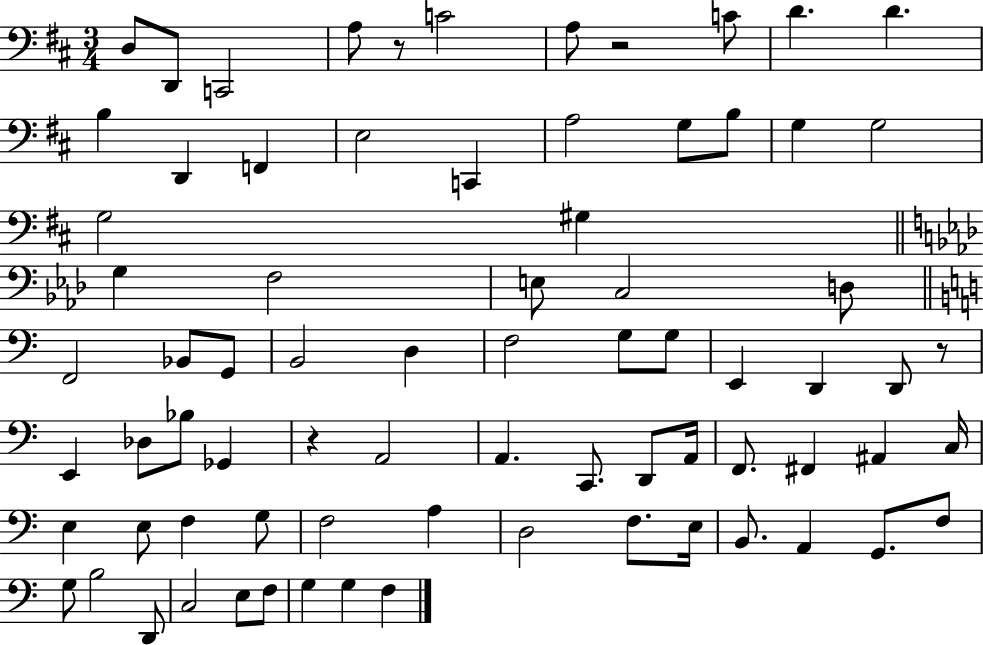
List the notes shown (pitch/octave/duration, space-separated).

D3/e D2/e C2/h A3/e R/e C4/h A3/e R/h C4/e D4/q. D4/q. B3/q D2/q F2/q E3/h C2/q A3/h G3/e B3/e G3/q G3/h G3/h G#3/q G3/q F3/h E3/e C3/h D3/e F2/h Bb2/e G2/e B2/h D3/q F3/h G3/e G3/e E2/q D2/q D2/e R/e E2/q Db3/e Bb3/e Gb2/q R/q A2/h A2/q. C2/e. D2/e A2/s F2/e. F#2/q A#2/q C3/s E3/q E3/e F3/q G3/e F3/h A3/q D3/h F3/e. E3/s B2/e. A2/q G2/e. F3/e G3/e B3/h D2/e C3/h E3/e F3/e G3/q G3/q F3/q